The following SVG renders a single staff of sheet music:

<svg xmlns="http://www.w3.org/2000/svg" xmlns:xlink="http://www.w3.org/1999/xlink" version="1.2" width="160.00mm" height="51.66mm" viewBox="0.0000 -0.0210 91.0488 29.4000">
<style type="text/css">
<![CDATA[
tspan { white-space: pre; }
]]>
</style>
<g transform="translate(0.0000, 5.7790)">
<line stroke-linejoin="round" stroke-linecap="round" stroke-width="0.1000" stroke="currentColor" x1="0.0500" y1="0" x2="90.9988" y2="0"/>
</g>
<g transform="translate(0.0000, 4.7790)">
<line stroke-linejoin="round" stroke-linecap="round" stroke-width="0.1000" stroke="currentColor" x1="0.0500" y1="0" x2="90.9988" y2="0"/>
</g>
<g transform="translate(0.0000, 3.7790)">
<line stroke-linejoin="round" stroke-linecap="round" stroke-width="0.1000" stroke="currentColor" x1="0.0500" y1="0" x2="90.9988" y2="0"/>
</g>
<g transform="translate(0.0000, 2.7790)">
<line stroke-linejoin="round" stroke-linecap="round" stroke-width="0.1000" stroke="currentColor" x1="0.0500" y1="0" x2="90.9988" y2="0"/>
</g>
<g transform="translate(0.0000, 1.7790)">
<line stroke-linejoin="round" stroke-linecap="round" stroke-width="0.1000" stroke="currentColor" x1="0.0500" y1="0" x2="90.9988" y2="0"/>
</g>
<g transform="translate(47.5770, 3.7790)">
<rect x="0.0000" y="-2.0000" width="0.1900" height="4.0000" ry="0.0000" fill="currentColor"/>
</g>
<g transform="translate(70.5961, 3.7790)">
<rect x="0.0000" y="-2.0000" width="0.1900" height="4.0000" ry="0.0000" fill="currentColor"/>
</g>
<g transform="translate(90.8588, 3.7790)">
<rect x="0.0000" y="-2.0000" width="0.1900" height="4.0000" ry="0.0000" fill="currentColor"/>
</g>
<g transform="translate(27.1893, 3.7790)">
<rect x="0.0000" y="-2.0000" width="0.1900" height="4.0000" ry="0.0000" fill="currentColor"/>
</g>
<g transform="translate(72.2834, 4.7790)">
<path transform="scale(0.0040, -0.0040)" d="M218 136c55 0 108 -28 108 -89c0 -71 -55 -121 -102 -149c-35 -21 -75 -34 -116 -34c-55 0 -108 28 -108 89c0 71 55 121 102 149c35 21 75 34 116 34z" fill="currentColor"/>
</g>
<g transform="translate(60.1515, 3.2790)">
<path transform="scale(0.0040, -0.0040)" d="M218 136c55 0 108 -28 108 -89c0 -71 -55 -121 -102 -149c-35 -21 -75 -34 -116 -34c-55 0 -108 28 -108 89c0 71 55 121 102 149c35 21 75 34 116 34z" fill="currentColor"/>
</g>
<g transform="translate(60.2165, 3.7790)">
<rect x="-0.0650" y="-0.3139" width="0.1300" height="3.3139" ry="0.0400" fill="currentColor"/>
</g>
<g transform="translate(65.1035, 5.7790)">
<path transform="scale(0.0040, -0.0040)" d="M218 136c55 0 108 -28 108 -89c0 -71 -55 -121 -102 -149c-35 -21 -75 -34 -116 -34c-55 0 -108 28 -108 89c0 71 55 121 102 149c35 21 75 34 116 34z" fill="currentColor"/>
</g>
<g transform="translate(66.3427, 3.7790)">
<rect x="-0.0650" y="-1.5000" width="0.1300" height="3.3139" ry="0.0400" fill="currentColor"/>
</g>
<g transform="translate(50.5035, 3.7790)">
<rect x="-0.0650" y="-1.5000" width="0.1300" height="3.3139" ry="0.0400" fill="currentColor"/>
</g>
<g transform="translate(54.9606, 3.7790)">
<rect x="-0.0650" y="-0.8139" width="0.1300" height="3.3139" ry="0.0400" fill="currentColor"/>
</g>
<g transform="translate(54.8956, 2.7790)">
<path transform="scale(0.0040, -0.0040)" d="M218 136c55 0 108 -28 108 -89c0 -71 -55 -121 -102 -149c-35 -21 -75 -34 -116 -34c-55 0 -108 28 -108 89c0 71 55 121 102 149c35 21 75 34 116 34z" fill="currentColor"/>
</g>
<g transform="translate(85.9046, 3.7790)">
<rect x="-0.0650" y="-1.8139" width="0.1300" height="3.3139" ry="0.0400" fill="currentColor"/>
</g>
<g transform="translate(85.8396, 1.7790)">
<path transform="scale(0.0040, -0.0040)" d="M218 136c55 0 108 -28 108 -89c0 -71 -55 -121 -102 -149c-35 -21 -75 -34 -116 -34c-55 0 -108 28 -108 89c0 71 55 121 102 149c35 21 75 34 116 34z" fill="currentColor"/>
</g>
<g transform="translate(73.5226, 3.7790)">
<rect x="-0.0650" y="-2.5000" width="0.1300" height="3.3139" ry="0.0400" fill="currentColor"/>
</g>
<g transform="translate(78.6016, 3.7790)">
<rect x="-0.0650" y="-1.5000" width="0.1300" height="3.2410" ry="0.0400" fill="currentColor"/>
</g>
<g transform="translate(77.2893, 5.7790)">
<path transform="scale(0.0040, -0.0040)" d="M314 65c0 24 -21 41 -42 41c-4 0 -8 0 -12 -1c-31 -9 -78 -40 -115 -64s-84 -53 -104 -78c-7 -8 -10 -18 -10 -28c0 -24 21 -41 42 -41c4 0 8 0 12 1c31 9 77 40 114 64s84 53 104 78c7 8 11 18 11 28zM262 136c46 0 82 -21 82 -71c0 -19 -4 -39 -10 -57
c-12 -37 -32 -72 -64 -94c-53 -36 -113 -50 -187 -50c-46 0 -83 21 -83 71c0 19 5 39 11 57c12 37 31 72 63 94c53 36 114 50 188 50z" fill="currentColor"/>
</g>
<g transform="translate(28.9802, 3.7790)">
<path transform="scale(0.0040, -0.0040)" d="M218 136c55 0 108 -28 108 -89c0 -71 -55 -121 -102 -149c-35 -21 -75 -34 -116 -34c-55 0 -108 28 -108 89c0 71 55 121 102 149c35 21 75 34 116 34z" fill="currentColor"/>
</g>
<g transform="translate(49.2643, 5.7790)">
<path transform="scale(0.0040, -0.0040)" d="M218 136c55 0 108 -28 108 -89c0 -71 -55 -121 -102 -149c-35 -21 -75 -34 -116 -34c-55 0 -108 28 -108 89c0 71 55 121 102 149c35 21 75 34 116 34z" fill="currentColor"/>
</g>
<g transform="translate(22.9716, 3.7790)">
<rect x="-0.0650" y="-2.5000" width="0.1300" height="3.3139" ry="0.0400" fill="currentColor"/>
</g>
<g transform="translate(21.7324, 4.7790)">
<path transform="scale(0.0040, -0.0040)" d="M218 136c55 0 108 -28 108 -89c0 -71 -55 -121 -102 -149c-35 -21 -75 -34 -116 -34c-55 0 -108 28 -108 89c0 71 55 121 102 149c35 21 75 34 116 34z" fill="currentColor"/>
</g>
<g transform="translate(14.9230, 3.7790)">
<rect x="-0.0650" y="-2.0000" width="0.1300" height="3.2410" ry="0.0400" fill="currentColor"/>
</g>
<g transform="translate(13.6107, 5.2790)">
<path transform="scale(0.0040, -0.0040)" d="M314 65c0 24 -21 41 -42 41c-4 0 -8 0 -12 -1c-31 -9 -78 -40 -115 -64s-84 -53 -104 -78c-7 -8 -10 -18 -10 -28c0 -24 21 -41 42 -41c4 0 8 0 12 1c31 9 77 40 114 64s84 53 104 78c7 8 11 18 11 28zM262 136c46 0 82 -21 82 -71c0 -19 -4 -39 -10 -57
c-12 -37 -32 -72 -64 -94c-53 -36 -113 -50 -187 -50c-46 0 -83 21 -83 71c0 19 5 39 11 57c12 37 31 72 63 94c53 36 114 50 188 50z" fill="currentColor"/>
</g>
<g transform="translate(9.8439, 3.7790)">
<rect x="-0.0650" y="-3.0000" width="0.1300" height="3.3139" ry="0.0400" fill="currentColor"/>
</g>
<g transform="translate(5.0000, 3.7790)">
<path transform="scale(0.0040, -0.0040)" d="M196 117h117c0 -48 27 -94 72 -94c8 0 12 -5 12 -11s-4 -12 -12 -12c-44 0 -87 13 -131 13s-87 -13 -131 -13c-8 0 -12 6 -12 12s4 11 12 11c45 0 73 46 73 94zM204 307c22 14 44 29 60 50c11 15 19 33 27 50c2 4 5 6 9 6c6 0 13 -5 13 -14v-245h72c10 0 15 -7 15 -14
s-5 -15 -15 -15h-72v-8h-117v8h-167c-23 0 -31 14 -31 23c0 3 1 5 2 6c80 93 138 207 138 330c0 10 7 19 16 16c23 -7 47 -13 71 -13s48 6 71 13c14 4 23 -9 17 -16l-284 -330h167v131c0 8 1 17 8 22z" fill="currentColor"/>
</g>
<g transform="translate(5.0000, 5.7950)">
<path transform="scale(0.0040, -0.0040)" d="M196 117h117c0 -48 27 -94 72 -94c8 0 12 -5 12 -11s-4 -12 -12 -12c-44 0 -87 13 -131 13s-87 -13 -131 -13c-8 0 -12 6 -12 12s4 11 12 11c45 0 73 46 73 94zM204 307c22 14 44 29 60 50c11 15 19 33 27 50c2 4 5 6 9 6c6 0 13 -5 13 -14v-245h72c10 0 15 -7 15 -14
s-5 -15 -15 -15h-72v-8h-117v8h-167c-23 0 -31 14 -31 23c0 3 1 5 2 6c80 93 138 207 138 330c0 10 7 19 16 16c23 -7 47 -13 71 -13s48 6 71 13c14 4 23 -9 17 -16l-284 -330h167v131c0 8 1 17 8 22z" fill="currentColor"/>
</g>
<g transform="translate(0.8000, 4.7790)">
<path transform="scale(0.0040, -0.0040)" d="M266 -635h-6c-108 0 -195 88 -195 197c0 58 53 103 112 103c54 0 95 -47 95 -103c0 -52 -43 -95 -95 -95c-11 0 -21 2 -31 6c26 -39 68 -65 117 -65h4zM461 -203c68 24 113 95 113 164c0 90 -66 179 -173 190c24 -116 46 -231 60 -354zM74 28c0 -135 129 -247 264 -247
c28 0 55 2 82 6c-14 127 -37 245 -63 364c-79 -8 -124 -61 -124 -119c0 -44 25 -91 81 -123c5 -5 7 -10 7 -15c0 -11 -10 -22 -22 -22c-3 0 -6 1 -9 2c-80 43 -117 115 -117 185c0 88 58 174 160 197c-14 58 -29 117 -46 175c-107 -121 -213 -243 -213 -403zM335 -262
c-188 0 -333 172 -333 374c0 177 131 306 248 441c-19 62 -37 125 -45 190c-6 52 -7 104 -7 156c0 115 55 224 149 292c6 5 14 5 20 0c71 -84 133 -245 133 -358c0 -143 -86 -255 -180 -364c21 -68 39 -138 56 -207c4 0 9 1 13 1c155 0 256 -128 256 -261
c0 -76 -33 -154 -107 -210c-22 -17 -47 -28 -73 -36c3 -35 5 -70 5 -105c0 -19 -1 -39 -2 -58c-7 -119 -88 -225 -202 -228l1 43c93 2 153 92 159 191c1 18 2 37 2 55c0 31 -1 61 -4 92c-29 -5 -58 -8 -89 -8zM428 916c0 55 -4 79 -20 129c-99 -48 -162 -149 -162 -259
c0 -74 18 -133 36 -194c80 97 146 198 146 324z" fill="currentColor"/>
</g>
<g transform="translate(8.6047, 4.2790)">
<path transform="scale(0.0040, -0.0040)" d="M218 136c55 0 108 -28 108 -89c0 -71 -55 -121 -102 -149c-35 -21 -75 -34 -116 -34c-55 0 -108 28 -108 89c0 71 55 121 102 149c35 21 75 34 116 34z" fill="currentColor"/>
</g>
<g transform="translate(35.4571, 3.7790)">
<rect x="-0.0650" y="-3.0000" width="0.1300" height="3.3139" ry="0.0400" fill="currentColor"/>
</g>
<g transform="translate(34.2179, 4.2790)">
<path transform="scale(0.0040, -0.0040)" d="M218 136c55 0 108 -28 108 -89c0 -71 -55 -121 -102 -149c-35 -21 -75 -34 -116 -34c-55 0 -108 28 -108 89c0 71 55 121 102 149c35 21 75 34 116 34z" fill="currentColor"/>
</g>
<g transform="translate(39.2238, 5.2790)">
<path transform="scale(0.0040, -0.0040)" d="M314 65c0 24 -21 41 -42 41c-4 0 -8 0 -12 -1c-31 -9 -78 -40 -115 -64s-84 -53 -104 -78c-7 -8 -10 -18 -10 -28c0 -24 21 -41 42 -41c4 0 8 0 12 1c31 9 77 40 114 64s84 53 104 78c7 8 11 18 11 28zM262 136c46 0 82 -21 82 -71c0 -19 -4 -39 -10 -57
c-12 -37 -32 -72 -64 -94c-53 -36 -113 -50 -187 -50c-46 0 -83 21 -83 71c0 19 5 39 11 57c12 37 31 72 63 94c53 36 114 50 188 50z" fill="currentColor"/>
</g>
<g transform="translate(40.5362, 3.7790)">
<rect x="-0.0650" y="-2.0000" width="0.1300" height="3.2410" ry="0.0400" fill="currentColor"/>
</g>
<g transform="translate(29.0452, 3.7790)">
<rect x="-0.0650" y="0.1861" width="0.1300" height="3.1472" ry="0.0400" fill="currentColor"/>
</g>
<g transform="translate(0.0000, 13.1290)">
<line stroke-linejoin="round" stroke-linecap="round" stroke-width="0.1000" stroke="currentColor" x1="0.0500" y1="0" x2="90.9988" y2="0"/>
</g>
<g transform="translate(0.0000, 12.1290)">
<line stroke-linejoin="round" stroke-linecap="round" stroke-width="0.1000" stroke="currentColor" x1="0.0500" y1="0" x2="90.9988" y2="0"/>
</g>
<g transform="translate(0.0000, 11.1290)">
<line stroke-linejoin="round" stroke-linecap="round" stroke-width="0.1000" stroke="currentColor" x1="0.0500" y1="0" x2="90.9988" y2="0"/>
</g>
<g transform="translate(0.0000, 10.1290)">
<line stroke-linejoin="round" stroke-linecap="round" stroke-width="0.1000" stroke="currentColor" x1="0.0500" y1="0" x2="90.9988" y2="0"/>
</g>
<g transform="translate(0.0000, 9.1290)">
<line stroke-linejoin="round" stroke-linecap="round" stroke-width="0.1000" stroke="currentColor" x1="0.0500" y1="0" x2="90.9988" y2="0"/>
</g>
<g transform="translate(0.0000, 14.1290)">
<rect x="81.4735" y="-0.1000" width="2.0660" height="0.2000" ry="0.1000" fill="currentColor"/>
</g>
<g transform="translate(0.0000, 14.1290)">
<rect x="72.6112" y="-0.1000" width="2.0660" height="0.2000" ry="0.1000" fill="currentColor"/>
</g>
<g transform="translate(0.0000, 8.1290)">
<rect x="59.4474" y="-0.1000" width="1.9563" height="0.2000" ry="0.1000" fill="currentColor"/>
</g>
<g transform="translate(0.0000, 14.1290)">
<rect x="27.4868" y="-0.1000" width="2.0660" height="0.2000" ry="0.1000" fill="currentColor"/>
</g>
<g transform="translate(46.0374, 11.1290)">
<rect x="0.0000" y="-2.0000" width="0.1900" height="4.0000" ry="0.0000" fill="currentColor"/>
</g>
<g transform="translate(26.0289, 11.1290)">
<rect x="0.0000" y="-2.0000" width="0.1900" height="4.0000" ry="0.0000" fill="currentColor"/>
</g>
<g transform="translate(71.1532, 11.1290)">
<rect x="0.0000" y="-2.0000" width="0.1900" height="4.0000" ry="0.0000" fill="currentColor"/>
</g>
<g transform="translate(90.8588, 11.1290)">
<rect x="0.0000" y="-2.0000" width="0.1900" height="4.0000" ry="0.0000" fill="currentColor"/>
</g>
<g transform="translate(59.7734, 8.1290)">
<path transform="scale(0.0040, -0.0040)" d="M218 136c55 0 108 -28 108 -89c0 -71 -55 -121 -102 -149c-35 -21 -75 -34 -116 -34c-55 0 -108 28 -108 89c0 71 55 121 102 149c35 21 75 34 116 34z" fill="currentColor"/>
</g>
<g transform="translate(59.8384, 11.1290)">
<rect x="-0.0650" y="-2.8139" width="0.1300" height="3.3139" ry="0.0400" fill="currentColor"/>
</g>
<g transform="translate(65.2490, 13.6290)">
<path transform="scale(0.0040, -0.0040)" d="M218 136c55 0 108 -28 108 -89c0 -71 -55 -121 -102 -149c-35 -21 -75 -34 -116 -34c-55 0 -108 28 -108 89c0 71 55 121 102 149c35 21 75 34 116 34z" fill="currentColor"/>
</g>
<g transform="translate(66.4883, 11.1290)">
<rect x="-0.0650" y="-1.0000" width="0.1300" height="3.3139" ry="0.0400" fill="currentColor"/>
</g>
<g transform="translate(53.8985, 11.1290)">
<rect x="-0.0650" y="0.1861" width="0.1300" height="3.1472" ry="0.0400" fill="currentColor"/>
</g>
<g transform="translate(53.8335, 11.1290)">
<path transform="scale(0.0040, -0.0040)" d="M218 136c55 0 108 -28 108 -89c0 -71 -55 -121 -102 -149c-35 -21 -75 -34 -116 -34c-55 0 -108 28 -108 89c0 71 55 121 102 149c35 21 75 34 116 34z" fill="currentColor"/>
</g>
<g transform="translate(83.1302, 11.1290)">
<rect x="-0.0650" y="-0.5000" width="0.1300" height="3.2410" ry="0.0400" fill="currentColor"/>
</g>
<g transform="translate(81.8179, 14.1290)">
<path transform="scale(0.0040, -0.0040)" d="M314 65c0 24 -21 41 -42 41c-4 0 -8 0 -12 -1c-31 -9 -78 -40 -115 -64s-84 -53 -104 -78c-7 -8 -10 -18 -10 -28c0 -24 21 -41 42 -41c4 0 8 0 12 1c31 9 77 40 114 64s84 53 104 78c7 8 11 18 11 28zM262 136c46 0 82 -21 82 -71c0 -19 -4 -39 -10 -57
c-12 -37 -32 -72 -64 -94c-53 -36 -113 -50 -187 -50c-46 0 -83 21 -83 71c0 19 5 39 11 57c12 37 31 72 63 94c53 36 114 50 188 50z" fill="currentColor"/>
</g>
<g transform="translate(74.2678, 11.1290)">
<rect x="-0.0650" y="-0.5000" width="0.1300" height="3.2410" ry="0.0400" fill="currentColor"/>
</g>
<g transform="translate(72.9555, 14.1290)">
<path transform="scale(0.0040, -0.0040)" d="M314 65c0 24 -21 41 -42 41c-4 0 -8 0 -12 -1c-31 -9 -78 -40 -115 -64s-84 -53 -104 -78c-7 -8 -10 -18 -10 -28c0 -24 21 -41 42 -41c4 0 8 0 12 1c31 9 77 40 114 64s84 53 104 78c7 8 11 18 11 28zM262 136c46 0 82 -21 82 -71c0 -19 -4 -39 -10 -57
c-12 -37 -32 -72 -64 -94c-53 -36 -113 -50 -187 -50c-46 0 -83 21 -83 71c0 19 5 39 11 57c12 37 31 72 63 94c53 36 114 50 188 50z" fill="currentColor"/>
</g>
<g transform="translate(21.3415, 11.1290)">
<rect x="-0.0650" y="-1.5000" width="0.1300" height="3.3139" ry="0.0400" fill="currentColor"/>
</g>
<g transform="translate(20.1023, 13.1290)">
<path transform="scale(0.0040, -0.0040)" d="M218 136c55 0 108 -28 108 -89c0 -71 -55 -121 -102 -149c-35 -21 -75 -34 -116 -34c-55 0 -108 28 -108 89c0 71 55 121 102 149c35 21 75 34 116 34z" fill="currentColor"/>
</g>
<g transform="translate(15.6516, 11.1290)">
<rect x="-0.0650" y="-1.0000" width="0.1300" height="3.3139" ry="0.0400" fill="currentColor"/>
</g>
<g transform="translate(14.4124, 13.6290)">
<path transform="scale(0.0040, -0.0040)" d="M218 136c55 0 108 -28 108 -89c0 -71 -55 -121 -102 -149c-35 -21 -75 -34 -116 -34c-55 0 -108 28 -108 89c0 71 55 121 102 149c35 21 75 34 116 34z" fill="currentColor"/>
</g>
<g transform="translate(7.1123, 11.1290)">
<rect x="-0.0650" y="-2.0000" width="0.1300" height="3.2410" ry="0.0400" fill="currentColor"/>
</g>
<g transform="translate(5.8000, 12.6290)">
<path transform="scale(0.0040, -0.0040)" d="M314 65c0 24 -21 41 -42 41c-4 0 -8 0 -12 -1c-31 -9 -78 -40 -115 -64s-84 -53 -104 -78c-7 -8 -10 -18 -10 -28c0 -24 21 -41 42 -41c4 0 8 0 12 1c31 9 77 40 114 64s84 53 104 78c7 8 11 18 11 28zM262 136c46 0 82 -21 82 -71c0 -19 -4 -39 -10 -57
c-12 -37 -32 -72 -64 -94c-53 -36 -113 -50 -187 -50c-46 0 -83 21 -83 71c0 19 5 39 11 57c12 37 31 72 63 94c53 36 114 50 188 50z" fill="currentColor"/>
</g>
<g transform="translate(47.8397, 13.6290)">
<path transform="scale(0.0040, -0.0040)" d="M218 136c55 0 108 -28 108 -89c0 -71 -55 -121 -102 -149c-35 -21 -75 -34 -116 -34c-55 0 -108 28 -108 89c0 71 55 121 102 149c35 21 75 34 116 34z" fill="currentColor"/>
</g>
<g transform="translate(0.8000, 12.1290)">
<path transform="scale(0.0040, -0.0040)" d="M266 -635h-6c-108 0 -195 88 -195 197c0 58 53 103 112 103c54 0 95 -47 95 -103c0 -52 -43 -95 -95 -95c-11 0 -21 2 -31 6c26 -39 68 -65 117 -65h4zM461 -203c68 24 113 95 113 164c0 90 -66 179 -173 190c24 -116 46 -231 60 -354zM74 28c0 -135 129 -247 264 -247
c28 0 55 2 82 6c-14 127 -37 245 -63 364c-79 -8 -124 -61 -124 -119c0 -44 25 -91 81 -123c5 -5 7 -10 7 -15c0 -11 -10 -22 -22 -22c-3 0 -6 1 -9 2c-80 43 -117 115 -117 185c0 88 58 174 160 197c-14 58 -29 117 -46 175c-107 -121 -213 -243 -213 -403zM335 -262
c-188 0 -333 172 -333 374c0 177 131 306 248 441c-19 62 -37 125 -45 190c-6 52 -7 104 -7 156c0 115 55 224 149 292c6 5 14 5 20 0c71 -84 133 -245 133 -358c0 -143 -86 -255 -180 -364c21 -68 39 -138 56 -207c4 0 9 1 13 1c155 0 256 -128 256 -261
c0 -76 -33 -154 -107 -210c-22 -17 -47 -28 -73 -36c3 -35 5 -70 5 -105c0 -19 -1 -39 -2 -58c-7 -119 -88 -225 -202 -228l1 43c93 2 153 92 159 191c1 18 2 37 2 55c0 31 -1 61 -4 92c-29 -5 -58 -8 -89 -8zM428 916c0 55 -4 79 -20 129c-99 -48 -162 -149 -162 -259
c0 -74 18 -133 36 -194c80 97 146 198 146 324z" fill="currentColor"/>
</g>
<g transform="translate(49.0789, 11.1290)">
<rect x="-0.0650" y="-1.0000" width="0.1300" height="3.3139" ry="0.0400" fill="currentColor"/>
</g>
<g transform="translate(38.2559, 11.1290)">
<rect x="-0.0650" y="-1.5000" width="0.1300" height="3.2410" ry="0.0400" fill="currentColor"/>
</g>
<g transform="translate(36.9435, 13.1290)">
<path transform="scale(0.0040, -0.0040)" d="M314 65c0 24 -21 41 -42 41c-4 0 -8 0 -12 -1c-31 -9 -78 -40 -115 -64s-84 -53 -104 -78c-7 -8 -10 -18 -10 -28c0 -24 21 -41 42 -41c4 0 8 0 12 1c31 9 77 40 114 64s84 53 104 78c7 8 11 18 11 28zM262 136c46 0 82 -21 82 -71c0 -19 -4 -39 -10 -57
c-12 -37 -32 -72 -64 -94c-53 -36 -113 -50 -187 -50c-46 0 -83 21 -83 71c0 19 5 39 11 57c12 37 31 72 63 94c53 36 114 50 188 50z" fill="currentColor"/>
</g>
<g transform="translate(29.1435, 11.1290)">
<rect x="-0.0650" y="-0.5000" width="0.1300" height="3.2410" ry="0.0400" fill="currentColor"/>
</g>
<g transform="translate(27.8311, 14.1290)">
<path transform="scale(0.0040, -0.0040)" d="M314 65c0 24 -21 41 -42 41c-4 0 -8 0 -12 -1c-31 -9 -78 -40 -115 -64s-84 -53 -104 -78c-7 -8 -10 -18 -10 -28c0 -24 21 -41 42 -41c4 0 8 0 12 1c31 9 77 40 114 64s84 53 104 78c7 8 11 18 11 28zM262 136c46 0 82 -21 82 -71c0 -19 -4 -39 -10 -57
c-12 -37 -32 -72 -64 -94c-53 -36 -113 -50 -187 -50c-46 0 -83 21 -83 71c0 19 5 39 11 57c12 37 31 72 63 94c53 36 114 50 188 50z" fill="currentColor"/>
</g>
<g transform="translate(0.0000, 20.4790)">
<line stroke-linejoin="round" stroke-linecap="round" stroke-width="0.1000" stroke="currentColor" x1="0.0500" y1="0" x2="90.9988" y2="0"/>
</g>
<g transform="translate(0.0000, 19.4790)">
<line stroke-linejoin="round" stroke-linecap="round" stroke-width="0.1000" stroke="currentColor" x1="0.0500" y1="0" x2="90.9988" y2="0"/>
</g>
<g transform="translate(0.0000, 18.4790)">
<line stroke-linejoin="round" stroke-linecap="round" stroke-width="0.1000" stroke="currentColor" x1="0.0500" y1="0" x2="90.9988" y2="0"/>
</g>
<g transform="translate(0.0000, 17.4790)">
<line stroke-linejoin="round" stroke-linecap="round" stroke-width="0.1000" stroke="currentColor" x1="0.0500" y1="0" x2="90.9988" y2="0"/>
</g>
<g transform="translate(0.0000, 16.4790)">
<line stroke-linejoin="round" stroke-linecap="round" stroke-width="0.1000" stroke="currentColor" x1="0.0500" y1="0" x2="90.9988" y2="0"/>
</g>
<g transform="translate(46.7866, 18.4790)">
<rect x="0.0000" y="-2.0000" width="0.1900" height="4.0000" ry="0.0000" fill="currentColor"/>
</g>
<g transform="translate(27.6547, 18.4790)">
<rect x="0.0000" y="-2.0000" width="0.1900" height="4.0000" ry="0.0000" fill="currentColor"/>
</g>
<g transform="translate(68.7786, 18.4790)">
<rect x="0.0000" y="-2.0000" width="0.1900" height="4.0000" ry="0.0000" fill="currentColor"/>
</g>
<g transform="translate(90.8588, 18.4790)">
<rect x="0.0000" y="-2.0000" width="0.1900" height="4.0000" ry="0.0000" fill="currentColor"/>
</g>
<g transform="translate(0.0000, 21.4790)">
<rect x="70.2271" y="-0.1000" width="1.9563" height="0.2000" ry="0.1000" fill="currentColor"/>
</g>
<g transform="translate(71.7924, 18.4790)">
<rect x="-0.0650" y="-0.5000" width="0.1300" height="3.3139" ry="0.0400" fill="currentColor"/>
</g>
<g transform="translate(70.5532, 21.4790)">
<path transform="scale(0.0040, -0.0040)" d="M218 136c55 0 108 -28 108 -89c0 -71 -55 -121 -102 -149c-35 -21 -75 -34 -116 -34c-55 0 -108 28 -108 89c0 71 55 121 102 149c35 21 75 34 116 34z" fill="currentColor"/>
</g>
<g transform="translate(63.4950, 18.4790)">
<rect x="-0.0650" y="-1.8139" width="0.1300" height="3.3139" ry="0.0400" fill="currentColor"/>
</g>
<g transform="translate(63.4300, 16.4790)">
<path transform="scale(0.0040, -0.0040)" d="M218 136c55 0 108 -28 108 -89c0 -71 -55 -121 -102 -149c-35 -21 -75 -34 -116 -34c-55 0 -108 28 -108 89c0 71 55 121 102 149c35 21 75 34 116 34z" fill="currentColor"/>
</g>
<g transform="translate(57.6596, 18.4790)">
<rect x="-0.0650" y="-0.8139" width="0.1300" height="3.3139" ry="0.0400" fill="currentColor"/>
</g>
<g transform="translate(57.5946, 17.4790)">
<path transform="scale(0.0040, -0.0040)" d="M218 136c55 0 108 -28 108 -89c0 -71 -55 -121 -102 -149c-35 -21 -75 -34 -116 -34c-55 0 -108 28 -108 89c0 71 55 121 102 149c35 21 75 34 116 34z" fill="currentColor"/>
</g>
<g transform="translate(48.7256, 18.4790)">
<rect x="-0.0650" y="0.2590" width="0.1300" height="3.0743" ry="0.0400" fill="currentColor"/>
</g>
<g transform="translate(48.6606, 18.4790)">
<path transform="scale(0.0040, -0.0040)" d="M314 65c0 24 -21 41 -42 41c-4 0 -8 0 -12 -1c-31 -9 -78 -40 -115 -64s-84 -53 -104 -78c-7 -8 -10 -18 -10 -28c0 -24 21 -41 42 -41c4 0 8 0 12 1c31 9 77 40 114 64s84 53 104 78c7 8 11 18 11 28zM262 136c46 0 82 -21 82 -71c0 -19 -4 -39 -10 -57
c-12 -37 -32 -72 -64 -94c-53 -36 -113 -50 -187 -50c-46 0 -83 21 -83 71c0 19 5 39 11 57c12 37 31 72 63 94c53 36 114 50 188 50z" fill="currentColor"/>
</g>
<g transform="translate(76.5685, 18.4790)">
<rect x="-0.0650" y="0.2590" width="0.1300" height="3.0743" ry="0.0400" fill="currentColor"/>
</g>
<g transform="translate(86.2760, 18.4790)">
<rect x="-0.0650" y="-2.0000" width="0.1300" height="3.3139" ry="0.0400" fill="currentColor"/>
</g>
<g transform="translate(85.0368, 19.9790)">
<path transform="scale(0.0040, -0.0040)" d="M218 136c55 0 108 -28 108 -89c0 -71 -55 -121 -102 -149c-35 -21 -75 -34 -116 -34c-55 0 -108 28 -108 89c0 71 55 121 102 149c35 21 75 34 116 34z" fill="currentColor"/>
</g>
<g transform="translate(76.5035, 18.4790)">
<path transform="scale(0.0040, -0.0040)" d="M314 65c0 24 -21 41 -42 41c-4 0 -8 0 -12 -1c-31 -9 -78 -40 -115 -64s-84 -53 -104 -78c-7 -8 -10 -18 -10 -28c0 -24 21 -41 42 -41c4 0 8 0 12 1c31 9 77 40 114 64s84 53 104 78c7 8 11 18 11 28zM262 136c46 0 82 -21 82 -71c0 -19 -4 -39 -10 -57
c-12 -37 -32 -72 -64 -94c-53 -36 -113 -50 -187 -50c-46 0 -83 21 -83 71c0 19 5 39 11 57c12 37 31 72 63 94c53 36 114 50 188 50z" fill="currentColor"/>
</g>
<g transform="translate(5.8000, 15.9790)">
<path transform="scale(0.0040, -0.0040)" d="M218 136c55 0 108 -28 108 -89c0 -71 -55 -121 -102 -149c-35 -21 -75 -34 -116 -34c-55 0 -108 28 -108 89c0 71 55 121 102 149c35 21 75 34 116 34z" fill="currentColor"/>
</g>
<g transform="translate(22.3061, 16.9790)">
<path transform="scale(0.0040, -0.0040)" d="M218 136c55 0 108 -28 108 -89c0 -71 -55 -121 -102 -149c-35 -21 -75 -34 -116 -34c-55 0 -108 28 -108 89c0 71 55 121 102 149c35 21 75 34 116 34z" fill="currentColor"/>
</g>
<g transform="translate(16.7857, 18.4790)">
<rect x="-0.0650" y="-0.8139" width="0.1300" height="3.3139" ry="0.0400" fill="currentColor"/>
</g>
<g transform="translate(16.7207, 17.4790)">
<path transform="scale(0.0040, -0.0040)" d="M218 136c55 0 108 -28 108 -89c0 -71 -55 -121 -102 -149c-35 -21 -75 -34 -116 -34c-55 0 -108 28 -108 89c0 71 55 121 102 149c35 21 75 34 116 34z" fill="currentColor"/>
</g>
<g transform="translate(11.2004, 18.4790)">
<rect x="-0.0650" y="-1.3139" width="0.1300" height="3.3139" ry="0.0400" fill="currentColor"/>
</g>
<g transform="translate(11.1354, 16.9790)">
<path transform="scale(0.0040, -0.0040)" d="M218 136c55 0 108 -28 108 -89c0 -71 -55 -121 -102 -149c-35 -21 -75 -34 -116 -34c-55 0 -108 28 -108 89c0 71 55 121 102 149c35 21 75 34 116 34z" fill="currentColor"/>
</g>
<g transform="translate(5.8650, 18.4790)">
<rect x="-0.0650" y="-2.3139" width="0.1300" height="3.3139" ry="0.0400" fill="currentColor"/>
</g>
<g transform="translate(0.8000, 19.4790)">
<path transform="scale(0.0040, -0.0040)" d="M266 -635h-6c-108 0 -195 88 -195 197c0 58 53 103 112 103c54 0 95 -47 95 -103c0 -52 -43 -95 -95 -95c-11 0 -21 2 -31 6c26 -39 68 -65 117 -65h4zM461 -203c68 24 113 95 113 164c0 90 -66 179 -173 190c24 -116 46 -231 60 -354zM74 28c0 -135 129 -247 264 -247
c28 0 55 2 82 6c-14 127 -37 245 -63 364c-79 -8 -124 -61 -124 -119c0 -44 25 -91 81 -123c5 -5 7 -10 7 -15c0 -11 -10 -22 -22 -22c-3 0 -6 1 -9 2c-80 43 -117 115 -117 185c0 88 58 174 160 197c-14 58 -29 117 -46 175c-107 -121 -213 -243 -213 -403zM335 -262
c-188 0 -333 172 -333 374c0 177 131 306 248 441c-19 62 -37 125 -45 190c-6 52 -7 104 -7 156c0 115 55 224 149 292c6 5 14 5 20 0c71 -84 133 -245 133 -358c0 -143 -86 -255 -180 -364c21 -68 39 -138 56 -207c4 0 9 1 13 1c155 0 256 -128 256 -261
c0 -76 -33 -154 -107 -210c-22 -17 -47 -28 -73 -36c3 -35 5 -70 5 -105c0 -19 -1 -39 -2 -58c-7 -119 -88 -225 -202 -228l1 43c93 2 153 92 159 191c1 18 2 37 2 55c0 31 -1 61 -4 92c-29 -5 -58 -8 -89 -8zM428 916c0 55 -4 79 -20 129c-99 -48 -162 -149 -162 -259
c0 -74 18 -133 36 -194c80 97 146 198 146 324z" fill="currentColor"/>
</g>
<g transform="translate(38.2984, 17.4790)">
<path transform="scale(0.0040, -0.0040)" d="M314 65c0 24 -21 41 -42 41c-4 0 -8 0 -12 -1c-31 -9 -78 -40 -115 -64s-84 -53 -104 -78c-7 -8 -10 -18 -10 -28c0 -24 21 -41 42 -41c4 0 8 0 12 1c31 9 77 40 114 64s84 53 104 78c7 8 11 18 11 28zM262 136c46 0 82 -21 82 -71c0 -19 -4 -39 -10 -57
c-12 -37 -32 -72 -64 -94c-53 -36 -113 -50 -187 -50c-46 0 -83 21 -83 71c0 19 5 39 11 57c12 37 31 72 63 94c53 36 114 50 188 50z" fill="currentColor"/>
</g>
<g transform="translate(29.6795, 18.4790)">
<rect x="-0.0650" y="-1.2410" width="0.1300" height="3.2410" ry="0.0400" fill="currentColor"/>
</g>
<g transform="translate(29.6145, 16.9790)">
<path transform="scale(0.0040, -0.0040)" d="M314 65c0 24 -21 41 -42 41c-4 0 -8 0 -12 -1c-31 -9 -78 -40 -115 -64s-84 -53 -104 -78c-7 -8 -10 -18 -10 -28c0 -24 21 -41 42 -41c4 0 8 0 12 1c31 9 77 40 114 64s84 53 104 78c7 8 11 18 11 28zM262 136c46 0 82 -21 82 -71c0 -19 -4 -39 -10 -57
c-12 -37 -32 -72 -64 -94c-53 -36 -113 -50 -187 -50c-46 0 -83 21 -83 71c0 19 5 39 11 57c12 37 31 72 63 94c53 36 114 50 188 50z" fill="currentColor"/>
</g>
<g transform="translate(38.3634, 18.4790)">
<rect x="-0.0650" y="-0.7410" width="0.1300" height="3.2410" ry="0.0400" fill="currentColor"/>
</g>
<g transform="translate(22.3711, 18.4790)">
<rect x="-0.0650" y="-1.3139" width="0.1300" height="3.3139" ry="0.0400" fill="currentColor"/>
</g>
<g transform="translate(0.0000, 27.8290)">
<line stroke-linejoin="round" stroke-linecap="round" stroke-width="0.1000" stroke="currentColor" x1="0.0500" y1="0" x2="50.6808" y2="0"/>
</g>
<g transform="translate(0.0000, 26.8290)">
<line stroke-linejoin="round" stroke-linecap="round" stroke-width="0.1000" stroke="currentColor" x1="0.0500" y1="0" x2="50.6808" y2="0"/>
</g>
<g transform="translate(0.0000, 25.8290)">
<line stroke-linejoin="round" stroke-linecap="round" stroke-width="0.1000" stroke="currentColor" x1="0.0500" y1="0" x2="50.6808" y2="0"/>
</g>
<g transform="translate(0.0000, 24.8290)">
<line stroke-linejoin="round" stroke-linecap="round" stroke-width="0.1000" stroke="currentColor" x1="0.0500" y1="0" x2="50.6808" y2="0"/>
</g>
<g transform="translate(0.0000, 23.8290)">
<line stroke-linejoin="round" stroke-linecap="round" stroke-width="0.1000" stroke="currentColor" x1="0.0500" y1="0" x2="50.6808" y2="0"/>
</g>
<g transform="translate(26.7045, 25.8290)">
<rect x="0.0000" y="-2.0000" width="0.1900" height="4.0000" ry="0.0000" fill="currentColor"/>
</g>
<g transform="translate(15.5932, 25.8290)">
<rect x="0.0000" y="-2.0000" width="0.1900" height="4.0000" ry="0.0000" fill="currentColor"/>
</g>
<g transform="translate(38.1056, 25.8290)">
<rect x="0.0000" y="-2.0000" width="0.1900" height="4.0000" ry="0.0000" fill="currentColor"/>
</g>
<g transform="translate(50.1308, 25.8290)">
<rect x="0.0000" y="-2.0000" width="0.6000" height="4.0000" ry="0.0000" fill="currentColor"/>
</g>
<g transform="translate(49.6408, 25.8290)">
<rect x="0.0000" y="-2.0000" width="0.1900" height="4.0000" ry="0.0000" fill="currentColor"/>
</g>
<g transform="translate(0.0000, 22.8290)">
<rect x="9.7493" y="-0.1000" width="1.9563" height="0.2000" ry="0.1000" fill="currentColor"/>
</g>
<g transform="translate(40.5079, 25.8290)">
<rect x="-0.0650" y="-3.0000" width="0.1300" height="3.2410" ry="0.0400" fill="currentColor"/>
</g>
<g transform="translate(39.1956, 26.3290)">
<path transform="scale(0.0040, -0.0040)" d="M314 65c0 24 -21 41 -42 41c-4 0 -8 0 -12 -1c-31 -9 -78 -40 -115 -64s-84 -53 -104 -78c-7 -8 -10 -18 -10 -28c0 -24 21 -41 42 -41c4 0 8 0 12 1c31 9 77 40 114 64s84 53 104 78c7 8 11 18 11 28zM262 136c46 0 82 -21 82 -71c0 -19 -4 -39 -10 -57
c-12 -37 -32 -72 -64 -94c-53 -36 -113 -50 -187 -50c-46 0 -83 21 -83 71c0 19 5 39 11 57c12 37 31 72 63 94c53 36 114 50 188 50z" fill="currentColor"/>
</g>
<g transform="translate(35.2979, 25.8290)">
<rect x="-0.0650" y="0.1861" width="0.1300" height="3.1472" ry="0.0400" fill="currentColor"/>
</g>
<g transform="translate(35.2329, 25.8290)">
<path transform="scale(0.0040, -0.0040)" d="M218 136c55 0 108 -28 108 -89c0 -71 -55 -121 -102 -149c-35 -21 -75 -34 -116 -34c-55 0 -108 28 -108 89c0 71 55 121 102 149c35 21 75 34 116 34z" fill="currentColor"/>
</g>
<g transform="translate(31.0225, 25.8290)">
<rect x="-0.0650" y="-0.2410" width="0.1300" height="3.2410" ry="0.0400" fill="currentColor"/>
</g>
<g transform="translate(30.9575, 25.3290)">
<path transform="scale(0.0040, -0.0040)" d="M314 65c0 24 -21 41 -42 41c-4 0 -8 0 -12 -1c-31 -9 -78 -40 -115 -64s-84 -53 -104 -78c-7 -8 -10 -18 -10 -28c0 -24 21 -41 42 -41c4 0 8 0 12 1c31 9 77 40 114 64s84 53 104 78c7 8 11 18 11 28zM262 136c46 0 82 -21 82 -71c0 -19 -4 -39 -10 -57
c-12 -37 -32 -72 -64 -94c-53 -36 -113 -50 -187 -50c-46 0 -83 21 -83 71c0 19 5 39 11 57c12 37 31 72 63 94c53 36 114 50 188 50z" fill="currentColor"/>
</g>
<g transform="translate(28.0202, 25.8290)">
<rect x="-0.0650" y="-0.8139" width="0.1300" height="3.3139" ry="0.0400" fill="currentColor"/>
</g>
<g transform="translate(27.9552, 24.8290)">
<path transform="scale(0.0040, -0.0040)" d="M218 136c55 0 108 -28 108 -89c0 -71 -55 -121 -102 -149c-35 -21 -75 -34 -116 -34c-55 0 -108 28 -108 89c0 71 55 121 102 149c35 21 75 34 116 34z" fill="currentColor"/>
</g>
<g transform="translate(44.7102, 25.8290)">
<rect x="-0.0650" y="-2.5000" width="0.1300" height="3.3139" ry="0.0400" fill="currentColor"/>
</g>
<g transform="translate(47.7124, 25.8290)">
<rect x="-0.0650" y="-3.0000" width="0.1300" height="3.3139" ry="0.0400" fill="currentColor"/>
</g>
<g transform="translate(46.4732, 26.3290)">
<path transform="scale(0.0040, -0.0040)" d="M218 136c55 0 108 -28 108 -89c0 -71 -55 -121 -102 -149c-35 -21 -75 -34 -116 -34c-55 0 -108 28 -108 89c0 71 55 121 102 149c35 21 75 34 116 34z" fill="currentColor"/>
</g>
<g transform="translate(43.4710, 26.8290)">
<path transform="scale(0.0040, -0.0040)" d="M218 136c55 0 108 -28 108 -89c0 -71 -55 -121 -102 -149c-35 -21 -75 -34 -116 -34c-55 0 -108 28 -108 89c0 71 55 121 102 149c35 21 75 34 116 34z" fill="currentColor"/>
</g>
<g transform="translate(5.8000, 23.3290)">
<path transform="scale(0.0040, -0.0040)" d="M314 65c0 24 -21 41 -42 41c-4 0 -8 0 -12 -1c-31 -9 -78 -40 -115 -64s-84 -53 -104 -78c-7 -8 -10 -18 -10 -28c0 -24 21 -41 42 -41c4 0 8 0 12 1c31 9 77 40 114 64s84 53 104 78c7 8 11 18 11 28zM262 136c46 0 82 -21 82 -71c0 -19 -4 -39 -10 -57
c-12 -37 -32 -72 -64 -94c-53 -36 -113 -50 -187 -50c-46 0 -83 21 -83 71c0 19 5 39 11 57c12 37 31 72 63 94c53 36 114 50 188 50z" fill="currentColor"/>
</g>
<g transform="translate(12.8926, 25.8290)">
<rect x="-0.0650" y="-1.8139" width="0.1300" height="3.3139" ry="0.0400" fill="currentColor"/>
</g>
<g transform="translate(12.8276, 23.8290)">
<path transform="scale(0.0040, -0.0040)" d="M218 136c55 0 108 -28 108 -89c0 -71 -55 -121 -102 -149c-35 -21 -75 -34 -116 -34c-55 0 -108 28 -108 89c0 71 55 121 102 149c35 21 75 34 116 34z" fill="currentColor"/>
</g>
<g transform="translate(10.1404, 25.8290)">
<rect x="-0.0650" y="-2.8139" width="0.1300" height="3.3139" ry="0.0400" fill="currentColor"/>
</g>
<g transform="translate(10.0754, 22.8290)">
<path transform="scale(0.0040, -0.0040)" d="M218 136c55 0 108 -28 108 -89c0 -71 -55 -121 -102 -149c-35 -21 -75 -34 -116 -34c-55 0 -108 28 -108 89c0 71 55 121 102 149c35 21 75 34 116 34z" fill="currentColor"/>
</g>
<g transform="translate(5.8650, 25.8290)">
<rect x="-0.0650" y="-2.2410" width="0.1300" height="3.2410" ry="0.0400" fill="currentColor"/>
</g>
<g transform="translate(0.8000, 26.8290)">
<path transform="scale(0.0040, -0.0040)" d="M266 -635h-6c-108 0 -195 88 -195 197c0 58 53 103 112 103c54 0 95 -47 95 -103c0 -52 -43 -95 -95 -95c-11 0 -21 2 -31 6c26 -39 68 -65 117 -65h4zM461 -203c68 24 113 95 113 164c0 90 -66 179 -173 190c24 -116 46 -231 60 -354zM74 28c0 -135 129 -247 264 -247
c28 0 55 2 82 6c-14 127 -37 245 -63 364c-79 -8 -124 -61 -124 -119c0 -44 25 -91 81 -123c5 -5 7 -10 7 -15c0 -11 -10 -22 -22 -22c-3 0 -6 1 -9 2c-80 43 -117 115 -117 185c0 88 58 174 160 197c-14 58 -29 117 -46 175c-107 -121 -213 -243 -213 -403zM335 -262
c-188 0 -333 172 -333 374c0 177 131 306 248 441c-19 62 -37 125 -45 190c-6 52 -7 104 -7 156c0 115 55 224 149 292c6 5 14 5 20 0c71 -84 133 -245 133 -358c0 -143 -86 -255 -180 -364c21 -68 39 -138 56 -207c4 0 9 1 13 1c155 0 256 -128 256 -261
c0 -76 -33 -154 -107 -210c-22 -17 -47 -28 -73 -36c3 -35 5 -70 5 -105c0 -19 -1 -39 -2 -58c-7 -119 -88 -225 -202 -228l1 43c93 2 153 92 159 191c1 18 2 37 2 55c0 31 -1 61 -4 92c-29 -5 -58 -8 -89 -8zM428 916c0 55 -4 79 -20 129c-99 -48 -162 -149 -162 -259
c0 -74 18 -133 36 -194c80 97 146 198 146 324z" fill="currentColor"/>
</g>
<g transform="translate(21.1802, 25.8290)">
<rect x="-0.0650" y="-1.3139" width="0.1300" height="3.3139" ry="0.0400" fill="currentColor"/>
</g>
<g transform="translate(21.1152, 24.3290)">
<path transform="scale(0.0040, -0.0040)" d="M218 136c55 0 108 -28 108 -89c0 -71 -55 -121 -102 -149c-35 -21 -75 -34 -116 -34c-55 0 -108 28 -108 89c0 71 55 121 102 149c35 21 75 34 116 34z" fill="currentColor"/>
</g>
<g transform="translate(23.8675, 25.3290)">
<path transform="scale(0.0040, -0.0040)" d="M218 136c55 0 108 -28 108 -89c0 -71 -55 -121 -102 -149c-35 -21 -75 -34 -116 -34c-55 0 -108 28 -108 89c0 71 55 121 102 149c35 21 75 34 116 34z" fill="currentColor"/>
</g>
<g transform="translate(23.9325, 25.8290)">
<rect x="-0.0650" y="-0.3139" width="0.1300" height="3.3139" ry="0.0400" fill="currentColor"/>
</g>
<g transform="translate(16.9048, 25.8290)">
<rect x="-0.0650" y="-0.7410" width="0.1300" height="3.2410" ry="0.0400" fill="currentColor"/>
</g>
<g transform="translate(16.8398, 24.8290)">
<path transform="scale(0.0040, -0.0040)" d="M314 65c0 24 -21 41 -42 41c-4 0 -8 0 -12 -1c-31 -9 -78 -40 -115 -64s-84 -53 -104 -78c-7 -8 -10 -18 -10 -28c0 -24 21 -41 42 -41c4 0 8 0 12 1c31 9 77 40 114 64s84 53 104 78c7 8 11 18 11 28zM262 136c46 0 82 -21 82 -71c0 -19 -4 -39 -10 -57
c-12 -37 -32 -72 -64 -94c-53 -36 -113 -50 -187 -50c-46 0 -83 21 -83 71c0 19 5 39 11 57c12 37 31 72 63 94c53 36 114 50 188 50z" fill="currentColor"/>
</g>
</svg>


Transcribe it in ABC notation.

X:1
T:
M:4/4
L:1/8
K:C
A2 F4 G2 | B2 A2 F4 | E2 d2 c2 E2 | G2 E4 f2 |
F4 D2 E2 | C4 E4 | D2 B2 a2 D2 | C4 C4 |
g2 e2 d2 e2 | e4 d4 | B4 d2 f2 | C2 B4 F2 |
g4 a2 f2 | d4 e2 c2 | d2 c4 B2 | A4 G2 A2 |]